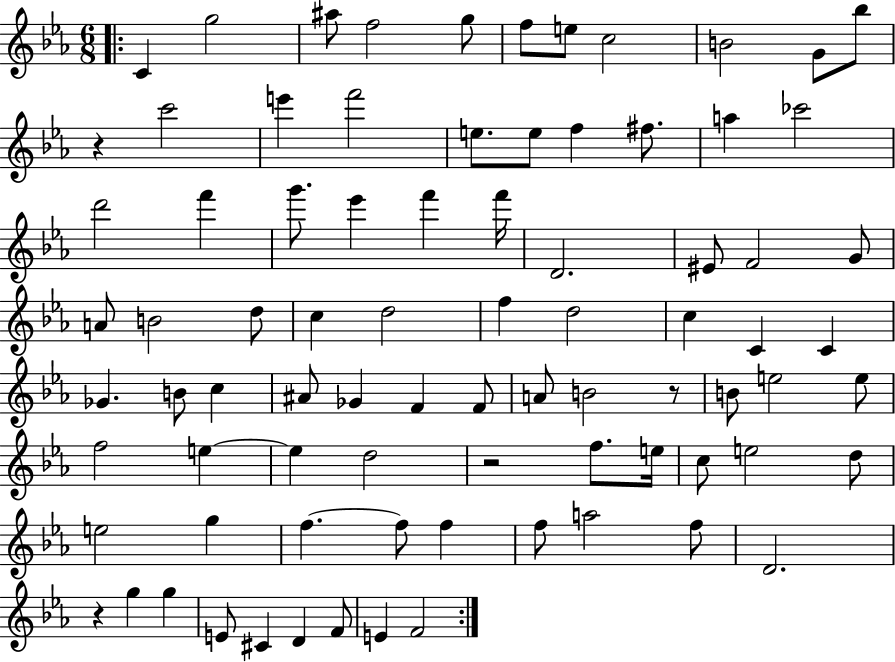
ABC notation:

X:1
T:
M:6/8
L:1/8
K:Eb
|: C2 g4 | ^a f4 g | f =e c4 | =B4 G _b |
z2 c'4 | =e'2 f'4 | =e3/2 =e f2 ^f3/2 | =a2 _c'4 |
d'4 f'2 | g'3/2 e'2 f'2 f'/2 | D6 | ^E F4 G |
=A =B4 d | c2 d4 | f2 d4 | c2 C2 C2 |
_G3 =B c2 | ^A _G2 F2 F | =A =B4 z | =B =e4 =e |
f4 =e2- | =e2 d4 | z4 f3/2 =e/2 | c =e4 d |
=e4 g2 | f3- f f2 | f =a4 f | D6 |
z2 g2 g2 | =E ^C2 D2 F | =E2 F4 :|